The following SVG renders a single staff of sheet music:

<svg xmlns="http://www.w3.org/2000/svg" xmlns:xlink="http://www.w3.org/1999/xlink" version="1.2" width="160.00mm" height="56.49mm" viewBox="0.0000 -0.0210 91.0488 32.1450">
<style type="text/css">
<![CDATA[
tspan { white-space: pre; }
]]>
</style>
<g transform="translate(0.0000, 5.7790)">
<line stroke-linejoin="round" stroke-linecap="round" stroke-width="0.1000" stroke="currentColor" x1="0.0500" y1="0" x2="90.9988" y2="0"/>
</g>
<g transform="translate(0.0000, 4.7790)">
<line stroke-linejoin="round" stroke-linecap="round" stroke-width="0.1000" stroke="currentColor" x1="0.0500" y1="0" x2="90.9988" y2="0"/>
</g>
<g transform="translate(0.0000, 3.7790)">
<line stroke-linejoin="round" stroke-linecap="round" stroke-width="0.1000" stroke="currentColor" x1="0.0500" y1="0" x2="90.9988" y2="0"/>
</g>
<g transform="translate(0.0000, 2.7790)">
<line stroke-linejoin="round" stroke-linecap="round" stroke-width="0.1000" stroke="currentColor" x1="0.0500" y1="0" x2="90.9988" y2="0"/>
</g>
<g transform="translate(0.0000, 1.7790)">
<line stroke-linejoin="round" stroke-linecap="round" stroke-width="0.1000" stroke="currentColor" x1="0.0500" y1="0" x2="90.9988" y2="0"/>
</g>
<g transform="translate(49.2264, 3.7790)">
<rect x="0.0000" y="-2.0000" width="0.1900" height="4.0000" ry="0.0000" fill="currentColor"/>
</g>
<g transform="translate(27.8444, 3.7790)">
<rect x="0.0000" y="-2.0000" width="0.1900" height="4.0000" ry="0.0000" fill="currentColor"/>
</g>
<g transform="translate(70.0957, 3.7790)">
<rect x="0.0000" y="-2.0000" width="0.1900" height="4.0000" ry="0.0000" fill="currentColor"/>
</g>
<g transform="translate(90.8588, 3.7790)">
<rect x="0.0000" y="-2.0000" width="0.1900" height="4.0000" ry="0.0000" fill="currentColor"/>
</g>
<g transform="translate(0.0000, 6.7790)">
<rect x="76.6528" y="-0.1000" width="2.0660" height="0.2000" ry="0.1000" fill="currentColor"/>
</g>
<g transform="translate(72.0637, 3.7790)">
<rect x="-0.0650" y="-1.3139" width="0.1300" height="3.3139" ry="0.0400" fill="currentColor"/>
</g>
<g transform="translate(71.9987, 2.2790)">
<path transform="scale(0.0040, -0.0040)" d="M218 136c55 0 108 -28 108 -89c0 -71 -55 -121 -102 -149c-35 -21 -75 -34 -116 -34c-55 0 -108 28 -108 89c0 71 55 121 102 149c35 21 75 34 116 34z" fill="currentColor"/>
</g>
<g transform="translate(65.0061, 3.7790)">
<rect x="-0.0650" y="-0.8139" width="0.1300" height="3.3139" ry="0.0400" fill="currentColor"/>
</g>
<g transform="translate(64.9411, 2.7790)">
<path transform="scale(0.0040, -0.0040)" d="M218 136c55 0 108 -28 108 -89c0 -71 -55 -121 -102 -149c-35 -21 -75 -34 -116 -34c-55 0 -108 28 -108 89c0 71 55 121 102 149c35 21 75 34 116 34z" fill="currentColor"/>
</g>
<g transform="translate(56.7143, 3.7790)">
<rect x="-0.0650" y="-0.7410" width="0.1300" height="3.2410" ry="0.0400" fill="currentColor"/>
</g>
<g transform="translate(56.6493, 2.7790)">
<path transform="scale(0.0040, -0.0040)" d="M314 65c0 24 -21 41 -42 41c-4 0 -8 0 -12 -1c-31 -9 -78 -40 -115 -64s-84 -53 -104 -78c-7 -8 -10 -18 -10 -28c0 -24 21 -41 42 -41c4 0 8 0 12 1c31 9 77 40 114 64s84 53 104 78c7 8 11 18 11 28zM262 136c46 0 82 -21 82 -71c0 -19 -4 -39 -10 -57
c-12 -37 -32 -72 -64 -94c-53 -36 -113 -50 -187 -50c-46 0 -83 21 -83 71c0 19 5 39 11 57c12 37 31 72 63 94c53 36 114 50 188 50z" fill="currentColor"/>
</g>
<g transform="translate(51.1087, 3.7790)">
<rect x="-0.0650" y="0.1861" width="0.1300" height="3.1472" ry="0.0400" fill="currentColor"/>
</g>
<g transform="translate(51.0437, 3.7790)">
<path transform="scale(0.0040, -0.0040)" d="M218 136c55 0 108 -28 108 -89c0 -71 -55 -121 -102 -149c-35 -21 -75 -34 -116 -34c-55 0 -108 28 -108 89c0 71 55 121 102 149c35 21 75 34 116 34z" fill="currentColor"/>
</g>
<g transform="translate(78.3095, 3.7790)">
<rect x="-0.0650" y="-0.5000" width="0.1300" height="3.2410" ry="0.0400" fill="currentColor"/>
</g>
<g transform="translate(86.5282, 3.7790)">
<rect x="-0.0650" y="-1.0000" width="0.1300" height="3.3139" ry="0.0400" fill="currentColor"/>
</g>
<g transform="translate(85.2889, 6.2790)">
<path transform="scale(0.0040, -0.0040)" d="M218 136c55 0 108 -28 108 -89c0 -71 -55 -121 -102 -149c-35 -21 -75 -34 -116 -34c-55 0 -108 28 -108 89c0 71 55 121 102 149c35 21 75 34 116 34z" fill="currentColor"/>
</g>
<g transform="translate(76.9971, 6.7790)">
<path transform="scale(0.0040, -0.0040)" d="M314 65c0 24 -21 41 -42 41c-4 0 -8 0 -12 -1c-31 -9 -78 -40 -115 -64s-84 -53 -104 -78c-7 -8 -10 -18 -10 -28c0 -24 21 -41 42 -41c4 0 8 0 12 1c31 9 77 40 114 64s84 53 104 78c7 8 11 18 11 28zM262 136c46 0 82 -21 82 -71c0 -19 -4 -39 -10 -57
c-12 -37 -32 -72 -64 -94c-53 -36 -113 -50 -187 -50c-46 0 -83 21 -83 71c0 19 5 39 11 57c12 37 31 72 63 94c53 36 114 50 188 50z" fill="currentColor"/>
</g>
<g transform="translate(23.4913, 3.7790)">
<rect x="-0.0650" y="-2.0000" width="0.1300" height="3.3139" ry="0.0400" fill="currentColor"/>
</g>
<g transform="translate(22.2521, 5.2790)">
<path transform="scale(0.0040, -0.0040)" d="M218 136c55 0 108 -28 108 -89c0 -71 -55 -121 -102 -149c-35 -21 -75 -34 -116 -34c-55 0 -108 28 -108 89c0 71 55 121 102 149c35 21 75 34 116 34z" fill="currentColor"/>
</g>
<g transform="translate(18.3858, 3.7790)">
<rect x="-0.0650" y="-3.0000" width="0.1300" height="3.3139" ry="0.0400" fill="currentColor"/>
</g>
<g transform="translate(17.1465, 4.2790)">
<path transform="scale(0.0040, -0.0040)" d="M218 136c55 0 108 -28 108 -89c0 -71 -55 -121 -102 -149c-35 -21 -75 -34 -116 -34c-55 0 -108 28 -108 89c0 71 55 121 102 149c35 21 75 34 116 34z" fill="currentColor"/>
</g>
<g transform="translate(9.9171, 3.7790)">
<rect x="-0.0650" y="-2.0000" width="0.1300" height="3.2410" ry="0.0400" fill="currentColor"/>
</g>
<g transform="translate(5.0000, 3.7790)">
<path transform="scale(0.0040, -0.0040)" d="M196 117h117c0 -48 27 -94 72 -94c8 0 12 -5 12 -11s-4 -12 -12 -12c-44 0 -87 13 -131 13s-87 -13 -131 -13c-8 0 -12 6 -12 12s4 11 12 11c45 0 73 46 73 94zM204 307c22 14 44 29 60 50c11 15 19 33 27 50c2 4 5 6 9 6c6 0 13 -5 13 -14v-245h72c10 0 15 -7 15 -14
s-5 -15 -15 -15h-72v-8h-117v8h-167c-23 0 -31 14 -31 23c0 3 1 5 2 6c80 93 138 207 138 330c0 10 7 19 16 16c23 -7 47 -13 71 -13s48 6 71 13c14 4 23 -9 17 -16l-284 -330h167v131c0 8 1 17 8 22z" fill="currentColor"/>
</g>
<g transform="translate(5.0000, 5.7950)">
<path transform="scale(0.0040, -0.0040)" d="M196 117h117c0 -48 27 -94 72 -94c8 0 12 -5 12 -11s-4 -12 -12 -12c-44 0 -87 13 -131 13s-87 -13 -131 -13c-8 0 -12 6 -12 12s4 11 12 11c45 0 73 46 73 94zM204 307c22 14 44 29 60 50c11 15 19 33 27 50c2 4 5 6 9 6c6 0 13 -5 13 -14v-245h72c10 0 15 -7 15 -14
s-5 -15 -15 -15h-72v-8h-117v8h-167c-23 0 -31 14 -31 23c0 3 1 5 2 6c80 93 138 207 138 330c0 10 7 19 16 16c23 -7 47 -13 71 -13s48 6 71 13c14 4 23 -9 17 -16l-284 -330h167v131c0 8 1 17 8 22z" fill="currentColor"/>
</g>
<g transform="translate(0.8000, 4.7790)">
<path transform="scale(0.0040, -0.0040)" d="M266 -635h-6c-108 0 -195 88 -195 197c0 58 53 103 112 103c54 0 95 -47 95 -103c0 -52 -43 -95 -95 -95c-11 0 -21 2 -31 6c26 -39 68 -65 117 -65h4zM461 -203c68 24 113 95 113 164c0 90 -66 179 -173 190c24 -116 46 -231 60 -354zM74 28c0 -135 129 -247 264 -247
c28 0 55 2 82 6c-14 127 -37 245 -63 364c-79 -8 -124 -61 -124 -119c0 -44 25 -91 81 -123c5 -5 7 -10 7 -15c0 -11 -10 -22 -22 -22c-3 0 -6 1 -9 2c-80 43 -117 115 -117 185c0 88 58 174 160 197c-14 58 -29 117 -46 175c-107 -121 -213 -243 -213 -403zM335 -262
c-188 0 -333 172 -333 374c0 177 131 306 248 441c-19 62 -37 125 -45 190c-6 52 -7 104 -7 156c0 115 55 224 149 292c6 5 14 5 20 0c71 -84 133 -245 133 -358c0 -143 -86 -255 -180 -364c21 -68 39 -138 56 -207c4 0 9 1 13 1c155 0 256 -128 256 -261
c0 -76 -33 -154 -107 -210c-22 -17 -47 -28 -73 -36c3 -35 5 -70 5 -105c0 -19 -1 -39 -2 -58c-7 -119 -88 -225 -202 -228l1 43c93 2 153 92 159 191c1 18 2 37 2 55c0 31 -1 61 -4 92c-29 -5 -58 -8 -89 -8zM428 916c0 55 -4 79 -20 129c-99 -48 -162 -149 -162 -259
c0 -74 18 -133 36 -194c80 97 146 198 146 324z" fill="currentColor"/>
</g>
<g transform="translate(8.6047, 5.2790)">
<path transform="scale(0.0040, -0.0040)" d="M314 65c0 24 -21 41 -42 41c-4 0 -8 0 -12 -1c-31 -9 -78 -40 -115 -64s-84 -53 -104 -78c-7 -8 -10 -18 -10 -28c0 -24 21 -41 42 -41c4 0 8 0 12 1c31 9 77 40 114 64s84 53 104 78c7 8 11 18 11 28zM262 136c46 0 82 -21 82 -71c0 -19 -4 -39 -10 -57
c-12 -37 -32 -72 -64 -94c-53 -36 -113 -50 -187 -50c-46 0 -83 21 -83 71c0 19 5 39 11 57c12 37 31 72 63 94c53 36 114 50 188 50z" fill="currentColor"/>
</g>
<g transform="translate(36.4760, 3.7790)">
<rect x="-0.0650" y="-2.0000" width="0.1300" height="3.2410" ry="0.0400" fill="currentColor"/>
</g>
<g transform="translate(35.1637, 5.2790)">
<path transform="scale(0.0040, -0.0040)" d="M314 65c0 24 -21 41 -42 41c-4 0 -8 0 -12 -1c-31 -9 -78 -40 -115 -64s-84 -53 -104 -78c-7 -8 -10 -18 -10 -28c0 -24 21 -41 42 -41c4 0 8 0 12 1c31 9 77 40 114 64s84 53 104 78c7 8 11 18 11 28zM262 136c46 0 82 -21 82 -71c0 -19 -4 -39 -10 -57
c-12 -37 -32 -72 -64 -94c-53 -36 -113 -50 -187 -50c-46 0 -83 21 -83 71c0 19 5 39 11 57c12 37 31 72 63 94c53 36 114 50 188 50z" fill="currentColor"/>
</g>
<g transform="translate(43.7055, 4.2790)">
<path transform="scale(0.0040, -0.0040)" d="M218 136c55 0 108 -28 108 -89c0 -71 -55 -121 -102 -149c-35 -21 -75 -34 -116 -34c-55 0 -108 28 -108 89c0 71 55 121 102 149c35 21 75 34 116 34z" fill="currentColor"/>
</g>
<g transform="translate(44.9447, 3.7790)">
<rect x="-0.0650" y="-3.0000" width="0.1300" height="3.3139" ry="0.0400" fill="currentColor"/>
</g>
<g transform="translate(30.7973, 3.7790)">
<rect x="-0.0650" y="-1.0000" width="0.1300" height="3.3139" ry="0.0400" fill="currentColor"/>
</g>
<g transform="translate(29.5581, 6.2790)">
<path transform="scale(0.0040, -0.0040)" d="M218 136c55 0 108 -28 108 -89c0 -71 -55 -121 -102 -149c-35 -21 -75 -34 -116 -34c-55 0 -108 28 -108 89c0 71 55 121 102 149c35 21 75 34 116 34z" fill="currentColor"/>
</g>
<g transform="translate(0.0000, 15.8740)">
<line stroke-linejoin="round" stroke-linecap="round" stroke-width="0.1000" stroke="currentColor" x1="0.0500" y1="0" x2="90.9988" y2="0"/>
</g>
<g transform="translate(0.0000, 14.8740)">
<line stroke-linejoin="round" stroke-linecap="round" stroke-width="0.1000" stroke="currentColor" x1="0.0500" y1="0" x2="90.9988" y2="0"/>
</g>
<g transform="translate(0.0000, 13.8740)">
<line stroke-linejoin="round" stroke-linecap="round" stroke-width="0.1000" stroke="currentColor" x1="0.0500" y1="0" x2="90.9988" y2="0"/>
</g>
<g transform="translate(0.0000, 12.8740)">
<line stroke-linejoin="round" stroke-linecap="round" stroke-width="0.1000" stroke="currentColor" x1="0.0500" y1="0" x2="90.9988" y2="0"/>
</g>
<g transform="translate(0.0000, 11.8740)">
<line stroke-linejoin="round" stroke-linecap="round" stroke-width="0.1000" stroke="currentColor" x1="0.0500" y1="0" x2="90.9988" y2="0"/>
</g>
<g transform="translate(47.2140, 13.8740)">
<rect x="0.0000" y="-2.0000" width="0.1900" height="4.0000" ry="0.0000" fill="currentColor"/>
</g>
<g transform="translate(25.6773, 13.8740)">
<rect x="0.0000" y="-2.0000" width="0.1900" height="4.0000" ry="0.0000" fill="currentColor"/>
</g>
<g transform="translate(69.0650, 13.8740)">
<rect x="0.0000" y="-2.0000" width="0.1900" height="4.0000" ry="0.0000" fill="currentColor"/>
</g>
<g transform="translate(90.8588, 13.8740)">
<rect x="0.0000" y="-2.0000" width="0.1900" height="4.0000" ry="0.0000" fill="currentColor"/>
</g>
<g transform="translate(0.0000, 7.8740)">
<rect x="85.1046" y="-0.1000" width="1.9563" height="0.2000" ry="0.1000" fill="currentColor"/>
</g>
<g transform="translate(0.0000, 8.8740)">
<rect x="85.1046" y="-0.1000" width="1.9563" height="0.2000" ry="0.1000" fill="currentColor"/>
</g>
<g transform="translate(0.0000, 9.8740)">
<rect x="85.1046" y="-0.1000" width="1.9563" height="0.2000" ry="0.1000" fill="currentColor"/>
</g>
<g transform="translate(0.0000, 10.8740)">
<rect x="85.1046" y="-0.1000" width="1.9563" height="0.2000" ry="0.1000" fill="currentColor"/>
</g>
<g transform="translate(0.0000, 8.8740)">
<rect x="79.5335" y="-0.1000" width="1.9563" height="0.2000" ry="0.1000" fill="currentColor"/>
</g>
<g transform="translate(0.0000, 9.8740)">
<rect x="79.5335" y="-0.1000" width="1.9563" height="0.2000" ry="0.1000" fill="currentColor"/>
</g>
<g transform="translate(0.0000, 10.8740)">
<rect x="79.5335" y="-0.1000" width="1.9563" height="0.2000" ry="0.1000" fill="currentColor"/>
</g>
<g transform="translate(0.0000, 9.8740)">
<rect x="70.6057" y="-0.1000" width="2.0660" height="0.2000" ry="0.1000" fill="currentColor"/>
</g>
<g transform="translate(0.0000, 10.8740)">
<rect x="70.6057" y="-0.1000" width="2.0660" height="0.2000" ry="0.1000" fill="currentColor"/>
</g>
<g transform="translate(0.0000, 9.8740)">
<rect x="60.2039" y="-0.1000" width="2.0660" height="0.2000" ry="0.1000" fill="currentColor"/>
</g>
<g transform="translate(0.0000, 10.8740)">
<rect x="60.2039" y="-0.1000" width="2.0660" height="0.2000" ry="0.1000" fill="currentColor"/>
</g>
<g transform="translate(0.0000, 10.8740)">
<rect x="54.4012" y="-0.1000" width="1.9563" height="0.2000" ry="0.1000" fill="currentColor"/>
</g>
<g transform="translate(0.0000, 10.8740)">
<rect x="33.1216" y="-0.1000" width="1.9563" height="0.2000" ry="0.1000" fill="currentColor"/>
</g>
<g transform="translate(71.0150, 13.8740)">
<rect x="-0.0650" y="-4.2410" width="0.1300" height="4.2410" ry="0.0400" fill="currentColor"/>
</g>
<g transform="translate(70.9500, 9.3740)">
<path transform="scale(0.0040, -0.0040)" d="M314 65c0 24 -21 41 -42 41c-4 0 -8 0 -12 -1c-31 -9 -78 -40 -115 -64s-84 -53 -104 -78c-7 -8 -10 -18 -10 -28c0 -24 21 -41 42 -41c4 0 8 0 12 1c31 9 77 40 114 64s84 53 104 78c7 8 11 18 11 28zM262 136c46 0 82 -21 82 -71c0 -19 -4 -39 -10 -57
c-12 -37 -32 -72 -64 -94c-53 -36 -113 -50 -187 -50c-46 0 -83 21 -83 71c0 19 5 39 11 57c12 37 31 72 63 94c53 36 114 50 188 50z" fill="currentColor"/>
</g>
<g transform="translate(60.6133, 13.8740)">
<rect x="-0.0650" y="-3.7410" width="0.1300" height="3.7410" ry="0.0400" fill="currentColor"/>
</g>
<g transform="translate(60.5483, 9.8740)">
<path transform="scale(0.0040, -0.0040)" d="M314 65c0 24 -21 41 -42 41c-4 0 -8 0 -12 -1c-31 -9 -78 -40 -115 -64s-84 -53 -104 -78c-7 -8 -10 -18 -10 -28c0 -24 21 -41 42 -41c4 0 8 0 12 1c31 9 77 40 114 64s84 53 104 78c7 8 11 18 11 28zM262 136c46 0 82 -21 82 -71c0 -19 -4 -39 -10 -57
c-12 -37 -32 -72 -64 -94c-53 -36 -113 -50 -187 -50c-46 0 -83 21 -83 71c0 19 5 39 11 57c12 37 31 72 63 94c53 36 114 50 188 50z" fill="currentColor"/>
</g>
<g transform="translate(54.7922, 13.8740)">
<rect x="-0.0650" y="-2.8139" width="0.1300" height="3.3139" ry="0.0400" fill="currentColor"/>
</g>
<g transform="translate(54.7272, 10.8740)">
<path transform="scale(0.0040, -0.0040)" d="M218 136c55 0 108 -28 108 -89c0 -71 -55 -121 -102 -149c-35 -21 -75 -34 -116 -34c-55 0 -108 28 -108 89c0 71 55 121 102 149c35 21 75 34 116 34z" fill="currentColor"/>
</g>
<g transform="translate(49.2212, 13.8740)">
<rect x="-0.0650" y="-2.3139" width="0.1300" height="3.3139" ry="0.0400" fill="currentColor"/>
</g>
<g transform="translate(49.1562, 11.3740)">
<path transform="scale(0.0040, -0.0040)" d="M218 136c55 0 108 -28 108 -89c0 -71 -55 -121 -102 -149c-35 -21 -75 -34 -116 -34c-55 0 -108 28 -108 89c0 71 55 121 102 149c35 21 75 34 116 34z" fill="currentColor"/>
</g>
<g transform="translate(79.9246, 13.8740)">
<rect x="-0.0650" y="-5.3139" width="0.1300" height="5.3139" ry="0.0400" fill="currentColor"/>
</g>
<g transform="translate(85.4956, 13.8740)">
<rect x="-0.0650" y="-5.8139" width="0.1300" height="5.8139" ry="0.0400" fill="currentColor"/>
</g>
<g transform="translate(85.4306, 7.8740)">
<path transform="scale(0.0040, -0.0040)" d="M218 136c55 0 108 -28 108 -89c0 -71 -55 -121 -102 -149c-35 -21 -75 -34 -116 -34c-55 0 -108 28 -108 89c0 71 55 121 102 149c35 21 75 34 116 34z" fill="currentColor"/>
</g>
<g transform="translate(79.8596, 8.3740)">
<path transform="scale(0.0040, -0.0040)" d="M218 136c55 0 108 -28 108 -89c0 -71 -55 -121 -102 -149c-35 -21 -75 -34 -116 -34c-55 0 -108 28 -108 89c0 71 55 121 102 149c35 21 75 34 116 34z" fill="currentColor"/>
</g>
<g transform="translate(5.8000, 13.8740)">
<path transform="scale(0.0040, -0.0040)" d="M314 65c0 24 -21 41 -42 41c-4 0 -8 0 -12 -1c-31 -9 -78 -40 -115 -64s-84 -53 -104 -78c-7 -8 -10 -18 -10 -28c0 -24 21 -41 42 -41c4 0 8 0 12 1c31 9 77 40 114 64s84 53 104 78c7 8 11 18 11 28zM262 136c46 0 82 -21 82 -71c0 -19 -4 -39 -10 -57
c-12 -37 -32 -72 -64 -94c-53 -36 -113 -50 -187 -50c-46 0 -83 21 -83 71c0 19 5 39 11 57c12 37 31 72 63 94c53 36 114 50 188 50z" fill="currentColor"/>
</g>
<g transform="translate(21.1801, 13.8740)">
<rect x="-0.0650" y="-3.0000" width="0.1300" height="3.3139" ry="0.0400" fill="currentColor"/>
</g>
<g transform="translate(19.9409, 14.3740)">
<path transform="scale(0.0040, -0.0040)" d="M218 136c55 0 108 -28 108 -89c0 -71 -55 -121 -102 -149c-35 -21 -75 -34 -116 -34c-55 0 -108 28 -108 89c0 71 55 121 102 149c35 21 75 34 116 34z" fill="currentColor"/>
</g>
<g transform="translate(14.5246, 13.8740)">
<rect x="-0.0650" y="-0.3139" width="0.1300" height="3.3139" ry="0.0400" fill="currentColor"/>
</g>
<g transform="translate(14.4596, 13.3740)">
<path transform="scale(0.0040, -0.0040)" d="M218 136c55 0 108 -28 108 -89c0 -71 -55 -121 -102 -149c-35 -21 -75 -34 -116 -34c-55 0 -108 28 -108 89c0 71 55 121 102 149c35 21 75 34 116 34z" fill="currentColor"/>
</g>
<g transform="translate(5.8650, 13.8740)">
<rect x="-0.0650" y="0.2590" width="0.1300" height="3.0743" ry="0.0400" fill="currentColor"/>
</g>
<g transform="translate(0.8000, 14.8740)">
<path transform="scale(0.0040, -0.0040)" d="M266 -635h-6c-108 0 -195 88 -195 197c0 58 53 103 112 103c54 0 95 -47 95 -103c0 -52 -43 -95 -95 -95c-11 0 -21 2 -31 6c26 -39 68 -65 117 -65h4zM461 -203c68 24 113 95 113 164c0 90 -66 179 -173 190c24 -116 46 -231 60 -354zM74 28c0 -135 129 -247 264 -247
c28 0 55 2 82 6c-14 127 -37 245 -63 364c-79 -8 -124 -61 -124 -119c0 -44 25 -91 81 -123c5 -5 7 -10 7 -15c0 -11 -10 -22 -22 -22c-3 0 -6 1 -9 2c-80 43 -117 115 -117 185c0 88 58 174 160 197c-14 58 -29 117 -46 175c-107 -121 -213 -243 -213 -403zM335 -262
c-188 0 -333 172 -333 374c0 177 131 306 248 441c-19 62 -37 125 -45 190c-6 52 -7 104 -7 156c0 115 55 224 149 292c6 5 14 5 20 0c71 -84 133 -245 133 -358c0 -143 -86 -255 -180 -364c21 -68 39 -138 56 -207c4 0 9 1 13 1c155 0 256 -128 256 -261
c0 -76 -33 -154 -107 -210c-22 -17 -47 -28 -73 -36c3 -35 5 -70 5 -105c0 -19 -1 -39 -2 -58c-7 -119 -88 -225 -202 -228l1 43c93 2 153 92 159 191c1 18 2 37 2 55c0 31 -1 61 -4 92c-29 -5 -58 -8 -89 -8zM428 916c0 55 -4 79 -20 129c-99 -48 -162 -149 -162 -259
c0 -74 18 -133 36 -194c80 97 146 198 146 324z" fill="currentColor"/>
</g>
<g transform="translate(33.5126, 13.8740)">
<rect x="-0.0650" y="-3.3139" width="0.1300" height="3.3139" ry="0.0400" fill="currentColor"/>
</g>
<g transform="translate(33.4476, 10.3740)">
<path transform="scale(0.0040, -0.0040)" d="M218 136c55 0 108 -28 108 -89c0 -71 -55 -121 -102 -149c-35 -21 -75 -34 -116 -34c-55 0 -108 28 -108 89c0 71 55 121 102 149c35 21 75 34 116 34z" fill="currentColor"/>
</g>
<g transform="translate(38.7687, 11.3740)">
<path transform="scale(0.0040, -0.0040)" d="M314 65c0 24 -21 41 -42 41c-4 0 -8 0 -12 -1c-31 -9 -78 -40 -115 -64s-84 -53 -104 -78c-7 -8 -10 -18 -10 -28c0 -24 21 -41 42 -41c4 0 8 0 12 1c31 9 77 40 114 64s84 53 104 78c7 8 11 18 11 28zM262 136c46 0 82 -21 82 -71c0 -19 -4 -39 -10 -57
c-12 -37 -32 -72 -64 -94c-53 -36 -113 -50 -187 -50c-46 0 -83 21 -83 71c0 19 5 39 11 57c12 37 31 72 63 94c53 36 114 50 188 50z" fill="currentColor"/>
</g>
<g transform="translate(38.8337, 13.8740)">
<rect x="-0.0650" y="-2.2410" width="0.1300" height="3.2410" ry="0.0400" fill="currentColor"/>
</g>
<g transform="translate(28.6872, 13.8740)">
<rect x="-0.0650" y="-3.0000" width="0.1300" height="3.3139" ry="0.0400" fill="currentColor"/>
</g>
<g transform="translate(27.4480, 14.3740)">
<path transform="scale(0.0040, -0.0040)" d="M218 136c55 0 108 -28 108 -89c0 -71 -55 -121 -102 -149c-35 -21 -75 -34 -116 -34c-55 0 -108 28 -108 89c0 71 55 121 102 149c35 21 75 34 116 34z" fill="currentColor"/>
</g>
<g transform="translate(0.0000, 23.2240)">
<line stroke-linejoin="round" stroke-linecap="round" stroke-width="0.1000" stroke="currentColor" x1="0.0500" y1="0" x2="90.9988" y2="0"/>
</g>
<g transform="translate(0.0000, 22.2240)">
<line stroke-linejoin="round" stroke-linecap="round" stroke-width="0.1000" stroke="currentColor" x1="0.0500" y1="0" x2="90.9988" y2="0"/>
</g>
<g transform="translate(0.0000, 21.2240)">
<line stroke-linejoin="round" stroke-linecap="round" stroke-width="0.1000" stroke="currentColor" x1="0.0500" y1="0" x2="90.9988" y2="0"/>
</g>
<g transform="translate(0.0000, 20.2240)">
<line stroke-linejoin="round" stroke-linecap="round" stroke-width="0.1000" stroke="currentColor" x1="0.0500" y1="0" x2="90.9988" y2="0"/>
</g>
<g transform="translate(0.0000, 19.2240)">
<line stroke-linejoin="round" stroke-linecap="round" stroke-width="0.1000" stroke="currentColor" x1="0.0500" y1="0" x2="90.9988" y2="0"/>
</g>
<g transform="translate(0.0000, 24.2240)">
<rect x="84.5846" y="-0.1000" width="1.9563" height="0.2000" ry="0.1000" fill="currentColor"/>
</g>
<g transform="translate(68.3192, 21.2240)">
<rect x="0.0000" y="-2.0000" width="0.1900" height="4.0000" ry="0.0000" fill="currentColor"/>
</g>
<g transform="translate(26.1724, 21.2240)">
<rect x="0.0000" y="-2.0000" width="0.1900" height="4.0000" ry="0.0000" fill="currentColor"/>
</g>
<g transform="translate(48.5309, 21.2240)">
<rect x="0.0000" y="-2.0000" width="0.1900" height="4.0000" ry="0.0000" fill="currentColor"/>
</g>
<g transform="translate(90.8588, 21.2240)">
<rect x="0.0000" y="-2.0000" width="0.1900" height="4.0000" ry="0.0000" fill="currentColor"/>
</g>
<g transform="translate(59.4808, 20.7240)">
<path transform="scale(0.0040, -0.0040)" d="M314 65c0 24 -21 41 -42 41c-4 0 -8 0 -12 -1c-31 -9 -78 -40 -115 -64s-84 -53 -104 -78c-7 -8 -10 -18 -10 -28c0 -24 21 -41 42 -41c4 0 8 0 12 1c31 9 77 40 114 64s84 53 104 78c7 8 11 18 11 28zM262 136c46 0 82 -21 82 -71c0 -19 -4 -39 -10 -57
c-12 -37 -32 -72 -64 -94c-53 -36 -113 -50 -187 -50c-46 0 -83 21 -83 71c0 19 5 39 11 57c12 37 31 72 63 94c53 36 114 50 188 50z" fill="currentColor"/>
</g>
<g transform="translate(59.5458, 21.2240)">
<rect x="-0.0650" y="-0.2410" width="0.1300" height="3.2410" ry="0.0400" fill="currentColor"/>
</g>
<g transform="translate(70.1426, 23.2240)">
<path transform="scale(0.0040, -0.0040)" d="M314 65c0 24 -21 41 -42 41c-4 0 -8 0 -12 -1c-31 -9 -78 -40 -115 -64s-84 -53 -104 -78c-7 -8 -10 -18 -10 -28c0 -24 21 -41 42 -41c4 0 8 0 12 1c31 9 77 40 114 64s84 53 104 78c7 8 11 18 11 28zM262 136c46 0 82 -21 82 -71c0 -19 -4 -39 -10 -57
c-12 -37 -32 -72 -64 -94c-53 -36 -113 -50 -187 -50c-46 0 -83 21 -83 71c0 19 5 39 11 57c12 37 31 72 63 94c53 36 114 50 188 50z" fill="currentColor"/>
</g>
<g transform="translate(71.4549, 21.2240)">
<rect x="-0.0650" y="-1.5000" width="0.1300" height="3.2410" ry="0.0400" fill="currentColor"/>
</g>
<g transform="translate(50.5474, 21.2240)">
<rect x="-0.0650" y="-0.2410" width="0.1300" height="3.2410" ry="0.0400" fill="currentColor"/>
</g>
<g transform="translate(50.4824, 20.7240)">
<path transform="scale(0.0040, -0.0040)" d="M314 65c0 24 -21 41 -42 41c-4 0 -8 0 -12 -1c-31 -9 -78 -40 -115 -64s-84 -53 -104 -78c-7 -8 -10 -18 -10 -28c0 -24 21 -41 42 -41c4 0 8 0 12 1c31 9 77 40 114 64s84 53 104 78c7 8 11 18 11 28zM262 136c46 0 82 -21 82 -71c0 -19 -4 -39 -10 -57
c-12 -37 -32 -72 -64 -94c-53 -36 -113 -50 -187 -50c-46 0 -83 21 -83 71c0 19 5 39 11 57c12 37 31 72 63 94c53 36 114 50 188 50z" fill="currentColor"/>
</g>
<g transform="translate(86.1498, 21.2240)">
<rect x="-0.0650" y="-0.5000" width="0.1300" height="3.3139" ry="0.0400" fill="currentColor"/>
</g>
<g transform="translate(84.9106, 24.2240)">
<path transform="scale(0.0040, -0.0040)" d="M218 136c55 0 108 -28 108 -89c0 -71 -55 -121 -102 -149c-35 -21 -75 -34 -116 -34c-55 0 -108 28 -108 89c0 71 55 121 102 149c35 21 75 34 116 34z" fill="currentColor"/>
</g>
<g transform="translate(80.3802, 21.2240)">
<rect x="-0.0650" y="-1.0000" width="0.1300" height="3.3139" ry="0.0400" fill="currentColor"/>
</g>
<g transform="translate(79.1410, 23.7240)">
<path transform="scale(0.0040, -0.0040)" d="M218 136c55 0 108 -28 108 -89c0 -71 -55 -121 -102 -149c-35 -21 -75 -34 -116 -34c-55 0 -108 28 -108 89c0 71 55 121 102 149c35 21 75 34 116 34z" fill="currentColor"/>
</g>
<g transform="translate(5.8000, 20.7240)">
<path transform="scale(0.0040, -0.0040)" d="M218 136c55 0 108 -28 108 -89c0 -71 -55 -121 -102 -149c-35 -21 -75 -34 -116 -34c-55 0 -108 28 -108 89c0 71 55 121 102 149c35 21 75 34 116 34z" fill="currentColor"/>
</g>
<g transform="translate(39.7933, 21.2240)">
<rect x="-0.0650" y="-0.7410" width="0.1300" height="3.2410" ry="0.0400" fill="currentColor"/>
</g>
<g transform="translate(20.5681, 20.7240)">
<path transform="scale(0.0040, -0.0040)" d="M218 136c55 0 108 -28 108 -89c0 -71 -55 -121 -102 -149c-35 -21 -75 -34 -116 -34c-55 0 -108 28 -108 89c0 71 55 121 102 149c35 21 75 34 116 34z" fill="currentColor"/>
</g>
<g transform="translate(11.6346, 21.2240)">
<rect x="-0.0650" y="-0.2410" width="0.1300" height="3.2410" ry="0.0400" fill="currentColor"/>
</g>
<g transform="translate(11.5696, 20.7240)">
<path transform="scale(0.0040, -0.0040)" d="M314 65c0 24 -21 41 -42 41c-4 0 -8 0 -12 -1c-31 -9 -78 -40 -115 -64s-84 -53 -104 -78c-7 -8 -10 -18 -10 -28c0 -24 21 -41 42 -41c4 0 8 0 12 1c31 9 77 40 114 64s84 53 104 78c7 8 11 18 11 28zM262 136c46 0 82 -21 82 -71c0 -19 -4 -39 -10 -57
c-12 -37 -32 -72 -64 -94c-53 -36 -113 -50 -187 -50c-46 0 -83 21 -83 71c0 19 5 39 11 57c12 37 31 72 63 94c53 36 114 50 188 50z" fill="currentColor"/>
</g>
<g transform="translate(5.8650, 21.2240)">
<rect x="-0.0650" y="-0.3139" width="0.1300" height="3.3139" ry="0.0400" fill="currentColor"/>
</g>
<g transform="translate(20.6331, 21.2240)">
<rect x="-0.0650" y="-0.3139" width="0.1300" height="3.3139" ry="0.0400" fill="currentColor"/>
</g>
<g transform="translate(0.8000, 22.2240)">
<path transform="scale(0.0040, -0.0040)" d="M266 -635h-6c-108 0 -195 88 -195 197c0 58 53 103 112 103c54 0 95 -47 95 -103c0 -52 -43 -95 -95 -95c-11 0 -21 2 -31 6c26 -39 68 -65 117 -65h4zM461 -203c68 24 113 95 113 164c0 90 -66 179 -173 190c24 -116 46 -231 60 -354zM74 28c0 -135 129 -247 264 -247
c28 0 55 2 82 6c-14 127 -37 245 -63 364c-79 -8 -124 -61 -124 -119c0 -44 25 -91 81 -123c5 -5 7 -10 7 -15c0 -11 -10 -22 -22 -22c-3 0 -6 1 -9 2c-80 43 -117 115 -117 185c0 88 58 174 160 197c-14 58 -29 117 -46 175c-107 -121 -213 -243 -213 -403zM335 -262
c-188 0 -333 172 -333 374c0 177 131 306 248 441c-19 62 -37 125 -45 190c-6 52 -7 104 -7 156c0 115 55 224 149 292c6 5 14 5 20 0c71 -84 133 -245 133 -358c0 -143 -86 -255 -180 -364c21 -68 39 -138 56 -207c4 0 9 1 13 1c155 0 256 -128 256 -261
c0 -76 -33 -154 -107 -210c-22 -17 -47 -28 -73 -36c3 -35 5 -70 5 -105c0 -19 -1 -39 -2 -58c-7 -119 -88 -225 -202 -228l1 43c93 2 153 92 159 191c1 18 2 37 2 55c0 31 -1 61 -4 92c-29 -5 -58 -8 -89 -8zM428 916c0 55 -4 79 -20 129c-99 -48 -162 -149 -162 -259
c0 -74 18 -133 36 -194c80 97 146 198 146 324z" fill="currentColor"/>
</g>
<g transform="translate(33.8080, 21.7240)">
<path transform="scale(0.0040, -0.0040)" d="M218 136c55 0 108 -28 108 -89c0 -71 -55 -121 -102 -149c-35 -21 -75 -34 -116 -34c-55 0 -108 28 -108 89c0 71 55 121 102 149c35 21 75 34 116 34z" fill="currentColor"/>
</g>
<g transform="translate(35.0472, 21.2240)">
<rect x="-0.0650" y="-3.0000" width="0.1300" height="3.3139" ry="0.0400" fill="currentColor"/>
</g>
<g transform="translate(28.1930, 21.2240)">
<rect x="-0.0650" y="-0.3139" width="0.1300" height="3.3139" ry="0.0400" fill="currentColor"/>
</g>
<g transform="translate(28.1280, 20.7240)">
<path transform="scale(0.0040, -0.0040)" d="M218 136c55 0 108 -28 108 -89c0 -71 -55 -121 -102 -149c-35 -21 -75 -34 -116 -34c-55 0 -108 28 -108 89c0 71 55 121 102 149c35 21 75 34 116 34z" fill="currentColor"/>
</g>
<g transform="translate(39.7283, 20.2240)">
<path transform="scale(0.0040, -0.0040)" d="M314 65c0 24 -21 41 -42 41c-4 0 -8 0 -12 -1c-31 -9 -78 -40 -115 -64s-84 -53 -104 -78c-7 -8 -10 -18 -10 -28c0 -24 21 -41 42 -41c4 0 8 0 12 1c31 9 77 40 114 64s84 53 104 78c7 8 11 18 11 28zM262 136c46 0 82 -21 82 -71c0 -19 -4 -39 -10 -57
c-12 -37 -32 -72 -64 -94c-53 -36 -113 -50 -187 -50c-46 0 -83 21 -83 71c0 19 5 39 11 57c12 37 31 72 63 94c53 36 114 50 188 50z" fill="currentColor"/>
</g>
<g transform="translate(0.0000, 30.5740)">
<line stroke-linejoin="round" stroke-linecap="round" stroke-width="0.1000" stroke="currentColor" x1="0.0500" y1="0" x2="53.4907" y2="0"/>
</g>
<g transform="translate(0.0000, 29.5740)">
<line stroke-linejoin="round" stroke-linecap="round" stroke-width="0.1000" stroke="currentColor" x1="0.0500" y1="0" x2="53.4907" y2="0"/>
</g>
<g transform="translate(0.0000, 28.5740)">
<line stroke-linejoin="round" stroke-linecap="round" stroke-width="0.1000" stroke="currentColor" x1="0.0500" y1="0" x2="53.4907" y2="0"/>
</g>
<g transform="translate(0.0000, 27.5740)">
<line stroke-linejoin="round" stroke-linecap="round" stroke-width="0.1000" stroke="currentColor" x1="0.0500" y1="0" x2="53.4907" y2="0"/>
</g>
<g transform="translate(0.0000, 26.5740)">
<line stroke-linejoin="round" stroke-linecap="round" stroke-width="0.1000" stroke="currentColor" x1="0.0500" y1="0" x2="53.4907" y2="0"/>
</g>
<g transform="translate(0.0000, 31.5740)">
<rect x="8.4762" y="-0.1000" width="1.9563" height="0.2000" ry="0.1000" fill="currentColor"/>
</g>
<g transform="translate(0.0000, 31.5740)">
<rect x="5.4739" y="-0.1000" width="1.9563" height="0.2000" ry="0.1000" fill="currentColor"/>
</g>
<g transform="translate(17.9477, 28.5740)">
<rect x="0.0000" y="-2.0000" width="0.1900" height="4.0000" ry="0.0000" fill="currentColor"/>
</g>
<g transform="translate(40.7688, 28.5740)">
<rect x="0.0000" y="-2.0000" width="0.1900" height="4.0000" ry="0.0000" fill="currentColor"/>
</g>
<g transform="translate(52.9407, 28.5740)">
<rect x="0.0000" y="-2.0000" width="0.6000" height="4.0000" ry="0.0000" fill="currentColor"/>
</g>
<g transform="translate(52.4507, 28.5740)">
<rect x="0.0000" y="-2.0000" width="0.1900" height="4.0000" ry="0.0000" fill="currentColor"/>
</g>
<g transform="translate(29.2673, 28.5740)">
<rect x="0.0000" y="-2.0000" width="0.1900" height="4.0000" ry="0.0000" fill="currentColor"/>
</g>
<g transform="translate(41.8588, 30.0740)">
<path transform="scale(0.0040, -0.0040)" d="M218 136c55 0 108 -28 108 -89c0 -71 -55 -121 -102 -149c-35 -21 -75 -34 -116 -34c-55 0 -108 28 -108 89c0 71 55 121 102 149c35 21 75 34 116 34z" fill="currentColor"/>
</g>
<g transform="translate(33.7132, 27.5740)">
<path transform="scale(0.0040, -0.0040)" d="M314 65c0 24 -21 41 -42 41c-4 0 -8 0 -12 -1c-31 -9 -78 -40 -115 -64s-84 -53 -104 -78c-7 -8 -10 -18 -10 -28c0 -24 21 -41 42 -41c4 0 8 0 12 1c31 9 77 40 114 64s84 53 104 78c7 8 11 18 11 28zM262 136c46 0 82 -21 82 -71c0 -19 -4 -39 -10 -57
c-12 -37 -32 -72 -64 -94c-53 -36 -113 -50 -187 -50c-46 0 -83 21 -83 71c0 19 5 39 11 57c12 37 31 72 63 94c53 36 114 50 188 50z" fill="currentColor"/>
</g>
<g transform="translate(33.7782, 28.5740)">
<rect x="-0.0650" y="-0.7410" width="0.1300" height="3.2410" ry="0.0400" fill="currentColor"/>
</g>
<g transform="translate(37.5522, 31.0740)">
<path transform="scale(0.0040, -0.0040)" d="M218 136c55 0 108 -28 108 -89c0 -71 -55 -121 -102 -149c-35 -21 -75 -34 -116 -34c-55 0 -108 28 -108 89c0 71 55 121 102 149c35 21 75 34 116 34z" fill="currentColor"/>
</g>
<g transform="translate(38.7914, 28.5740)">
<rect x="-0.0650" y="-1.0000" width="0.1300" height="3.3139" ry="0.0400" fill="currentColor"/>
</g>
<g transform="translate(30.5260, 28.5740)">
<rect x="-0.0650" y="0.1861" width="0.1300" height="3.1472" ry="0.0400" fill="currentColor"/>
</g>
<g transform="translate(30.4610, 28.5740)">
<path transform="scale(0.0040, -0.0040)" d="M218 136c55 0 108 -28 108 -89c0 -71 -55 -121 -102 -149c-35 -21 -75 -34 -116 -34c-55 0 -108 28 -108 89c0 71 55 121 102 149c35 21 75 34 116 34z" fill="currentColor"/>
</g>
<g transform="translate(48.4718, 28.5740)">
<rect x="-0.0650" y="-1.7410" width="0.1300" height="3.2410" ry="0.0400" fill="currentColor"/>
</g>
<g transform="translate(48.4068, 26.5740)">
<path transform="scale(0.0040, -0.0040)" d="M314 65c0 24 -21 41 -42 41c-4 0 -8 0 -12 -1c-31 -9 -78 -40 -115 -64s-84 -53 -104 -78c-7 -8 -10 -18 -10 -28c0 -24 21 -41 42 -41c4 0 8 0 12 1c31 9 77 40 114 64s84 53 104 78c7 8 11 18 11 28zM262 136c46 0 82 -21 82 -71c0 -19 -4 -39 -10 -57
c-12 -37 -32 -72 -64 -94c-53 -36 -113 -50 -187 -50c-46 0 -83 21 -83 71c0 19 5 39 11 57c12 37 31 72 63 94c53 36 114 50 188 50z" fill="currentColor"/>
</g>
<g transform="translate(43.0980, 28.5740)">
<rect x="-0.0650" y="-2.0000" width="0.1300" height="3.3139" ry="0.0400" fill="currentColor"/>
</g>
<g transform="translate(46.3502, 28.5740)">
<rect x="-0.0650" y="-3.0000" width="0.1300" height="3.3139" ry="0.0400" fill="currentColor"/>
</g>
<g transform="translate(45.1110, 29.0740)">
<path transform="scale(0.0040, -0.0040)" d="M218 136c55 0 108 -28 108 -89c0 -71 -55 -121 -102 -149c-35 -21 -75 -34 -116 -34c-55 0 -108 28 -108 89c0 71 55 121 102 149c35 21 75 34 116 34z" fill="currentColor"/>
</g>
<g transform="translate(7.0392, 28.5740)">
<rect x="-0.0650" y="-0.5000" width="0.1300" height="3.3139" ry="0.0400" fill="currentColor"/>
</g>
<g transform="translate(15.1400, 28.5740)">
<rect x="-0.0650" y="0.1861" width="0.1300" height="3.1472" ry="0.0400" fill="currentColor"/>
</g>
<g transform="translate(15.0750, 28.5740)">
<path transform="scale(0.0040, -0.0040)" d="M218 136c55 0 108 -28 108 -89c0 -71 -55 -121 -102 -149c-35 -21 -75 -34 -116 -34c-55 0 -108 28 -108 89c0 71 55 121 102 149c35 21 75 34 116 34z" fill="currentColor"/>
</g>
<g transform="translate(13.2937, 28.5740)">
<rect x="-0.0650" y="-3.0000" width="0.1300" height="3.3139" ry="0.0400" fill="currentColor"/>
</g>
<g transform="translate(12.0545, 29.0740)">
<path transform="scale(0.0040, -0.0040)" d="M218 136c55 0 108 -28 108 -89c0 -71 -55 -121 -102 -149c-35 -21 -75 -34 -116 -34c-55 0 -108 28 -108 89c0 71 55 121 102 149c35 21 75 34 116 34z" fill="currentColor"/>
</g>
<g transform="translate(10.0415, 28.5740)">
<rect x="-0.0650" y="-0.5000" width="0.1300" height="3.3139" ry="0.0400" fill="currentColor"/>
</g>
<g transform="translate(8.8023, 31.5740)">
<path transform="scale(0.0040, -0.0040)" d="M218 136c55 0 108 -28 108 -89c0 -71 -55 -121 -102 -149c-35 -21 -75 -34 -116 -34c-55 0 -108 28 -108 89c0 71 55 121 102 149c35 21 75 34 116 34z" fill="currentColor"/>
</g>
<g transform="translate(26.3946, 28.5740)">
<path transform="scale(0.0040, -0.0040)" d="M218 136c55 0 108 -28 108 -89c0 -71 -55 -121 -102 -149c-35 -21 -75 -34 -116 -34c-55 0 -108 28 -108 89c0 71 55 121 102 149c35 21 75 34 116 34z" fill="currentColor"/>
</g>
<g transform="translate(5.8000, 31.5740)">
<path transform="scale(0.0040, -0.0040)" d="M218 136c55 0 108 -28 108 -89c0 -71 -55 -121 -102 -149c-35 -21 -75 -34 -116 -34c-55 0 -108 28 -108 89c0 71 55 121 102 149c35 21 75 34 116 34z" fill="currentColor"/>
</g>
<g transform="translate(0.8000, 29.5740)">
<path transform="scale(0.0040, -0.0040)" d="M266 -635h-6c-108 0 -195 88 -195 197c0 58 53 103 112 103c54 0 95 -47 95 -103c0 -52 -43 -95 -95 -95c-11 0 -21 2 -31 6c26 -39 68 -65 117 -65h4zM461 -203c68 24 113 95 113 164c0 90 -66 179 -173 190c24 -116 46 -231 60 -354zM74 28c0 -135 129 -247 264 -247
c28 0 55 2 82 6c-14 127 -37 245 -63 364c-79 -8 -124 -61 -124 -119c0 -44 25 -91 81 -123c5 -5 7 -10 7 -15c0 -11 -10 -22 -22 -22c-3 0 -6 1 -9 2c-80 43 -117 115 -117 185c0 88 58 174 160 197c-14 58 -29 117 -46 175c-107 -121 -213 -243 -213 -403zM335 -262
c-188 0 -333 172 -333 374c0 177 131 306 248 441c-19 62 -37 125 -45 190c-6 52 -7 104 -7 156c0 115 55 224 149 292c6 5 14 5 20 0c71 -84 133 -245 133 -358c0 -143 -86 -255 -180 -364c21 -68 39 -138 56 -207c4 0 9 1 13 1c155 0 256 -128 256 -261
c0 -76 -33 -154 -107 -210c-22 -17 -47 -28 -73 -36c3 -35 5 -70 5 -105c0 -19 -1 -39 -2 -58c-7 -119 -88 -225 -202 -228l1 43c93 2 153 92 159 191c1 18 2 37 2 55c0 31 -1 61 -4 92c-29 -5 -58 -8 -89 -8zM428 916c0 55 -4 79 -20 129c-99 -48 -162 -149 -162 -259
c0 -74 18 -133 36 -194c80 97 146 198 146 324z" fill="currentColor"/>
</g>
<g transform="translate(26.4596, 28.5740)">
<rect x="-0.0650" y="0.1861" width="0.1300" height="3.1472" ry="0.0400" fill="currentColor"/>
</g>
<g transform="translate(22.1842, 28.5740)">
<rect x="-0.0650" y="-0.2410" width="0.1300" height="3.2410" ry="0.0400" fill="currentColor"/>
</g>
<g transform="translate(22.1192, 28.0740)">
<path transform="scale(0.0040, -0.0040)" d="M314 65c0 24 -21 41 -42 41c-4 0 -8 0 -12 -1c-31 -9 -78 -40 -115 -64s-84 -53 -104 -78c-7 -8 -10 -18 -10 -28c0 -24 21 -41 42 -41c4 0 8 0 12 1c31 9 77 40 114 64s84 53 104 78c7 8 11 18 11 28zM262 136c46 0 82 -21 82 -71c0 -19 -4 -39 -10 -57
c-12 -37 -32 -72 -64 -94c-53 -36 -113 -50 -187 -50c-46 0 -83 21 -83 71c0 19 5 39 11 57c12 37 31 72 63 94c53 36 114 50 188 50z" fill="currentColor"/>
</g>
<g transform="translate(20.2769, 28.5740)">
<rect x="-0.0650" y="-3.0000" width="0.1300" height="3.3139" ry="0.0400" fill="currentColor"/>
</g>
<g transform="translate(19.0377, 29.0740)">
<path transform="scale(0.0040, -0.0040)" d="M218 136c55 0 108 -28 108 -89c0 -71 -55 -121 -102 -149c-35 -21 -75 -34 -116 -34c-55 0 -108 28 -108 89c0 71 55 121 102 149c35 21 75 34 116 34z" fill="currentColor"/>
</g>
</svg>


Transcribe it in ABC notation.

X:1
T:
M:4/4
L:1/8
K:C
F4 A2 F2 | D2 F4 A2 | B2 d4 d2 | e2 C4 D2 |
B4 c2 A2 | A2 b2 g4 | g2 a2 c'4 | d'4 f'2 g'2 |
c2 c4 c2 | c2 A2 d4 | c4 c4 | E4 D2 C2 |
C2 C2 A2 B2 | A2 c4 B2 | B2 d4 D2 | F2 A2 f4 |]